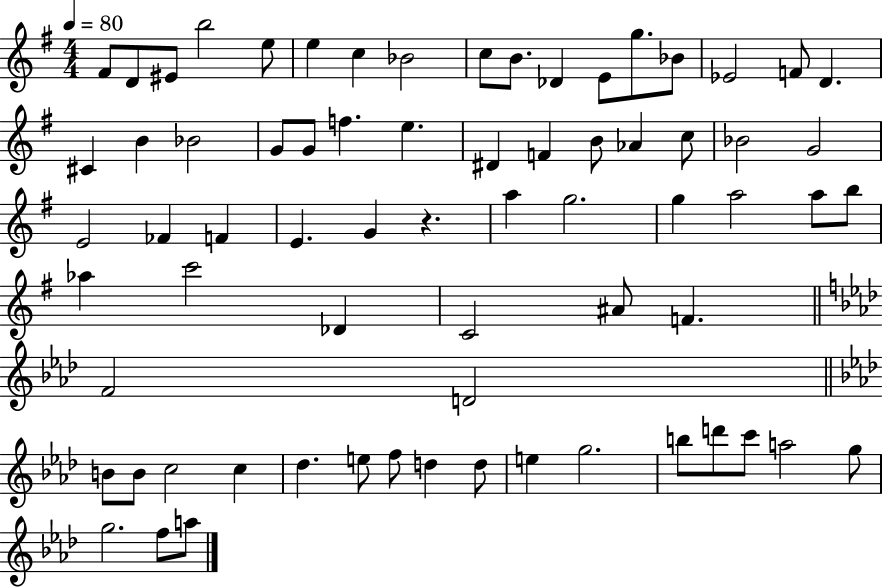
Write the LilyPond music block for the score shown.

{
  \clef treble
  \numericTimeSignature
  \time 4/4
  \key g \major
  \tempo 4 = 80
  fis'8 d'8 eis'8 b''2 e''8 | e''4 c''4 bes'2 | c''8 b'8. des'4 e'8 g''8. bes'8 | ees'2 f'8 d'4. | \break cis'4 b'4 bes'2 | g'8 g'8 f''4. e''4. | dis'4 f'4 b'8 aes'4 c''8 | bes'2 g'2 | \break e'2 fes'4 f'4 | e'4. g'4 r4. | a''4 g''2. | g''4 a''2 a''8 b''8 | \break aes''4 c'''2 des'4 | c'2 ais'8 f'4. | \bar "||" \break \key aes \major f'2 d'2 | \bar "||" \break \key aes \major b'8 b'8 c''2 c''4 | des''4. e''8 f''8 d''4 d''8 | e''4 g''2. | b''8 d'''8 c'''8 a''2 g''8 | \break g''2. f''8 a''8 | \bar "|."
}